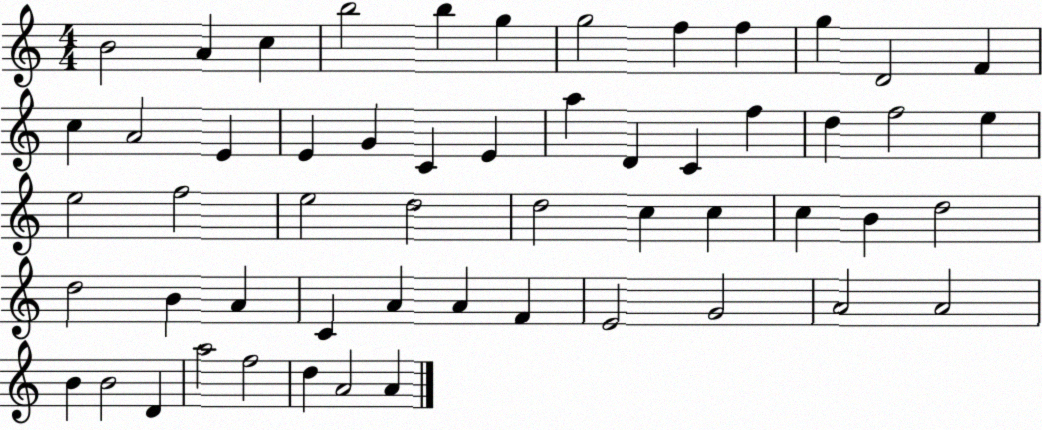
X:1
T:
M:4/4
L:1/8
K:C
B4 A2 c2 | b4 b2 g2 | g4 f2 f2 | g2 D4 F2 |
c2 A4 E2 | E2 G2 C2 E2 | a2 D2 C2 f2 | d2 f4 e2 |
e4 f4 | e4 d4 | d4 c2 c2 | c2 B2 d4 |
d4 B2 A2 | C2 A2 A2 F2 | E4 G4 | A4 A4 |
B2 B4 D2 | a4 f4 | d2 A4 A2 |]